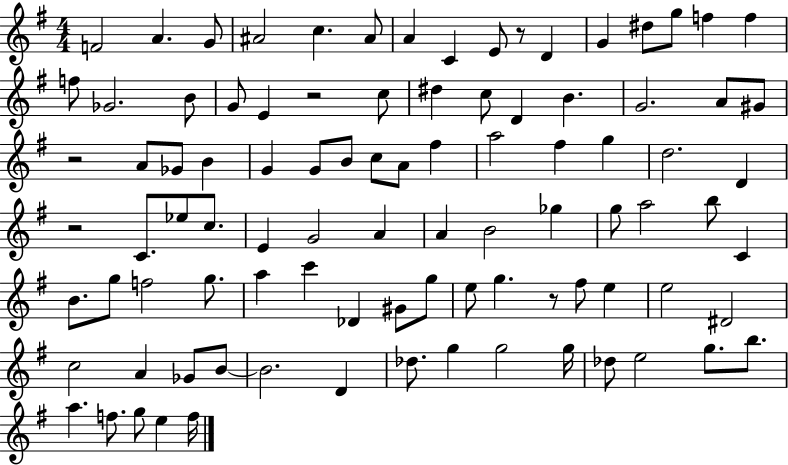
{
  \clef treble
  \numericTimeSignature
  \time 4/4
  \key g \major
  f'2 a'4. g'8 | ais'2 c''4. ais'8 | a'4 c'4 e'8 r8 d'4 | g'4 dis''8 g''8 f''4 f''4 | \break f''8 ges'2. b'8 | g'8 e'4 r2 c''8 | dis''4 c''8 d'4 b'4. | g'2. a'8 gis'8 | \break r2 a'8 ges'8 b'4 | g'4 g'8 b'8 c''8 a'8 fis''4 | a''2 fis''4 g''4 | d''2. d'4 | \break r2 c'8. ees''8 c''8. | e'4 g'2 a'4 | a'4 b'2 ges''4 | g''8 a''2 b''8 c'4 | \break b'8. g''8 f''2 g''8. | a''4 c'''4 des'4 gis'8 g''8 | e''8 g''4. r8 fis''8 e''4 | e''2 dis'2 | \break c''2 a'4 ges'8 b'8~ | b'2. d'4 | des''8. g''4 g''2 g''16 | des''8 e''2 g''8. b''8. | \break a''4. f''8. g''8 e''4 f''16 | \bar "|."
}